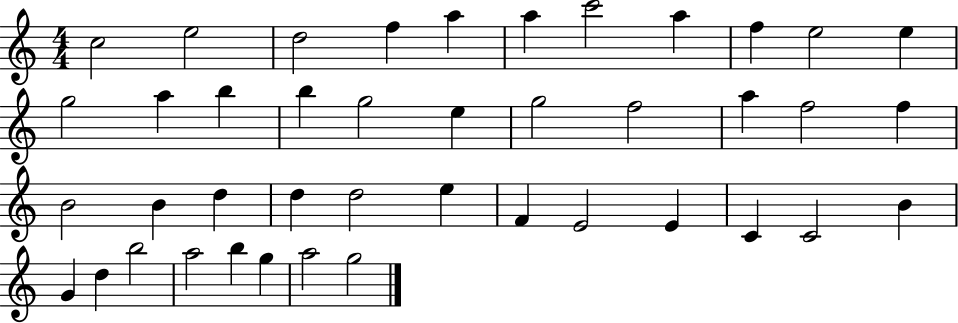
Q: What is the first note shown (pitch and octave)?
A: C5